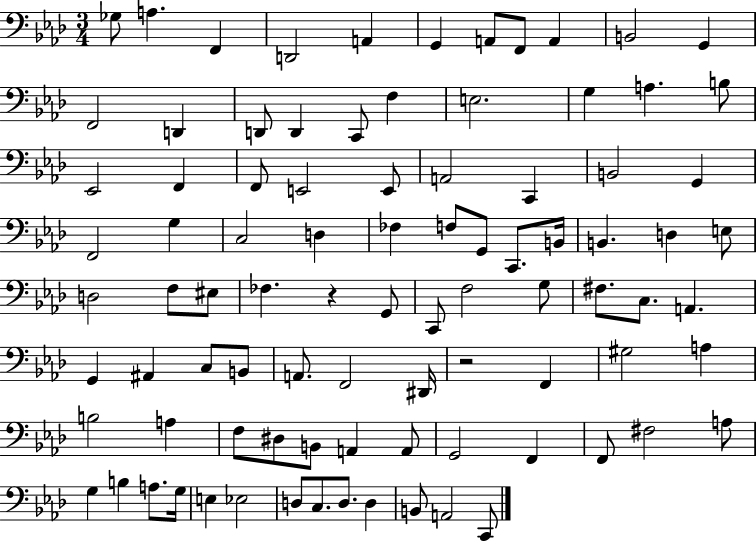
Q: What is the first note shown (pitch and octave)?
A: Gb3